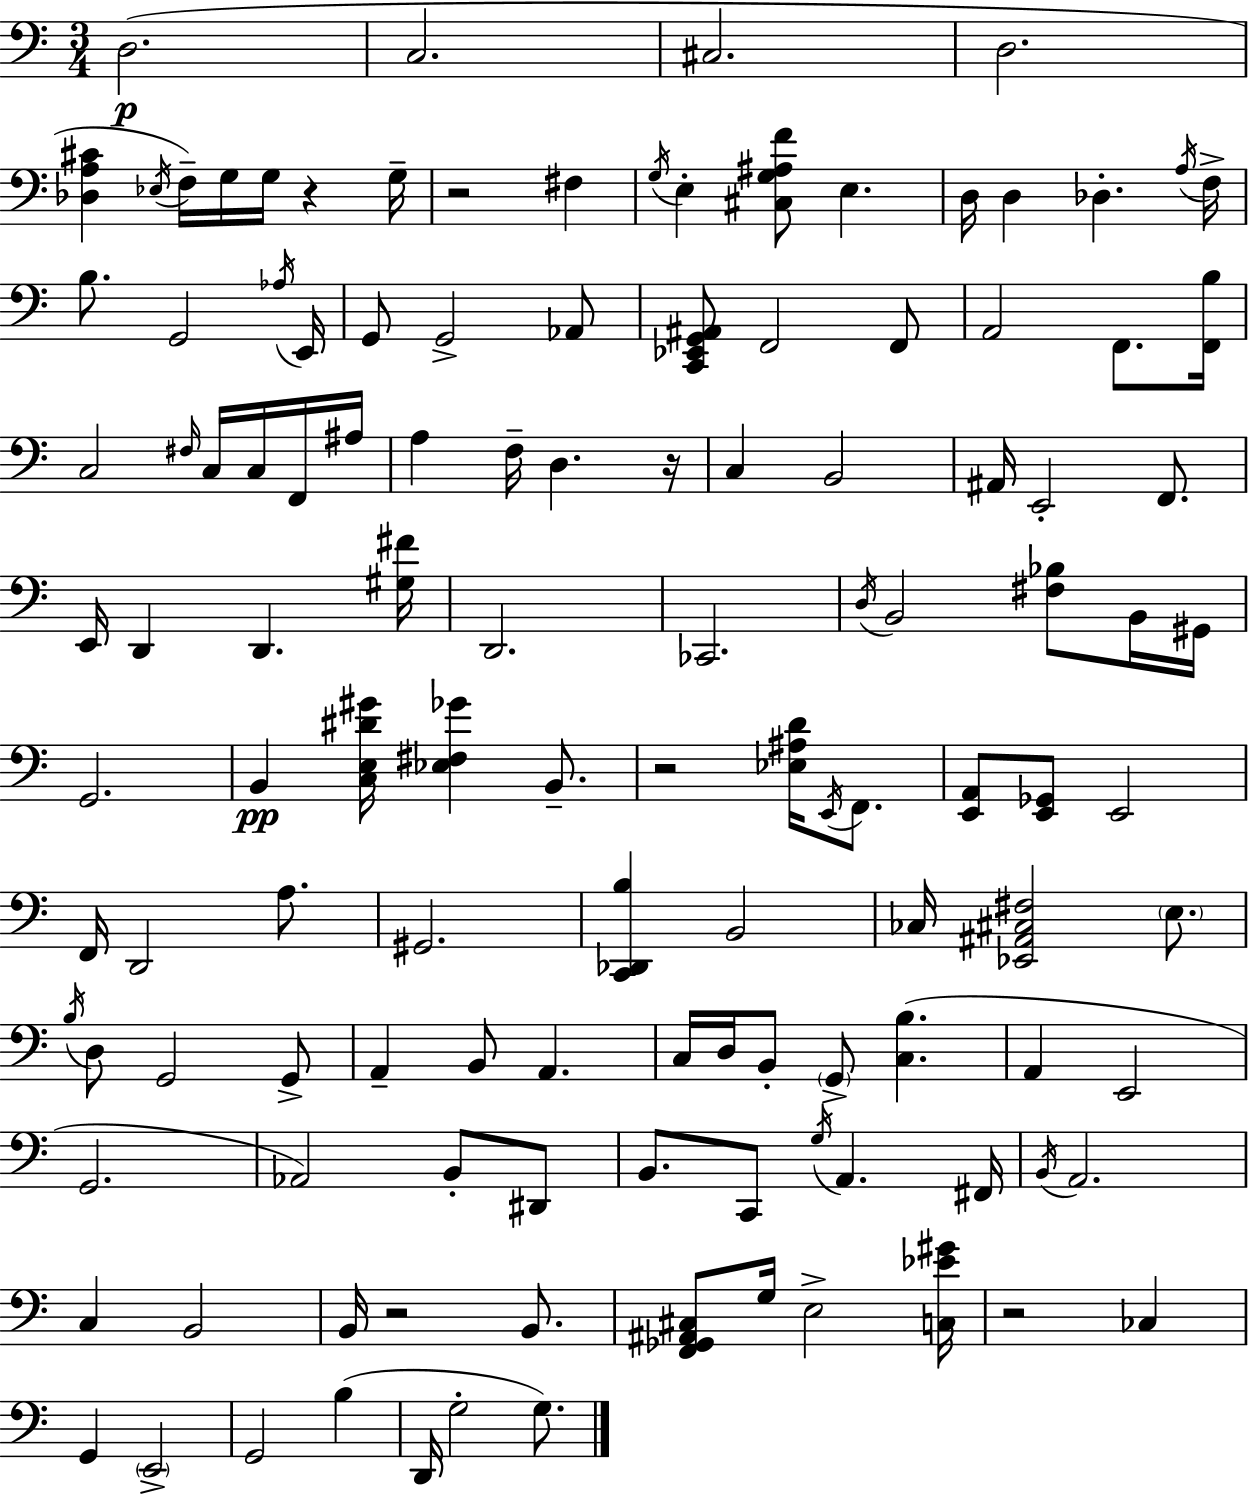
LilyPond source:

{
  \clef bass
  \numericTimeSignature
  \time 3/4
  \key a \minor
  d2.(\p | c2. | cis2. | d2. | \break <des a cis'>4 \acciaccatura { ees16 }) f16-- g16 g16 r4 g16-- | r2 fis4 | \acciaccatura { g16 } e4-. <cis g ais f'>8 e4. | d16 d4 des4.-. \acciaccatura { a16 } f16-> | \break b8. g,2 \acciaccatura { aes16 } e,16 | g,8 g,2-> aes,8 | <c, ees, g, ais,>8 f,2 f,8 | a,2 f,8. <f, b>16 | \break c2 \grace { fis16 } c16 c16 f,16 ais16 | a4 f16-- d4. r16 | c4 b,2 | ais,16 e,2-. f,8. | \break e,16 d,4 d,4. <gis fis'>16 | d,2. | ces,2. | \acciaccatura { d16 } b,2 <fis bes>8 b,16 gis,16 | \break g,2. | b,4\pp <c e dis' gis'>16 <ees fis ges'>4 b,8.-- | r2 <ees ais d'>16 \acciaccatura { e,16 } f,8. | <e, a,>8 <e, ges,>8 e,2 | \break f,16 d,2 a8. | gis,2. | <c, des, b>4 b,2 | ces16 <ees, ais, cis fis>2 \parenthesize e8. | \break \acciaccatura { b16 } d8 g,2 g,8-> | a,4-- b,8 a,4. | c16 d16 b,8-. \parenthesize g,8-> <c b>4.( | a,4 e,2 | \break g,2. | aes,2) b,8-. dis,8 | b,8. c,8 \acciaccatura { g16 } a,4. fis,16 | \acciaccatura { b,16 } a,2. | \break c4 b,2 | b,16 r2 b,8. | <f, ges, ais, cis>8 g16 e2-> <c ees' gis'>16 | r2 ces4 | \break g,4 \parenthesize e,2-> | g,2 b4( | d,16 g2-. g8.) | \bar "|."
}